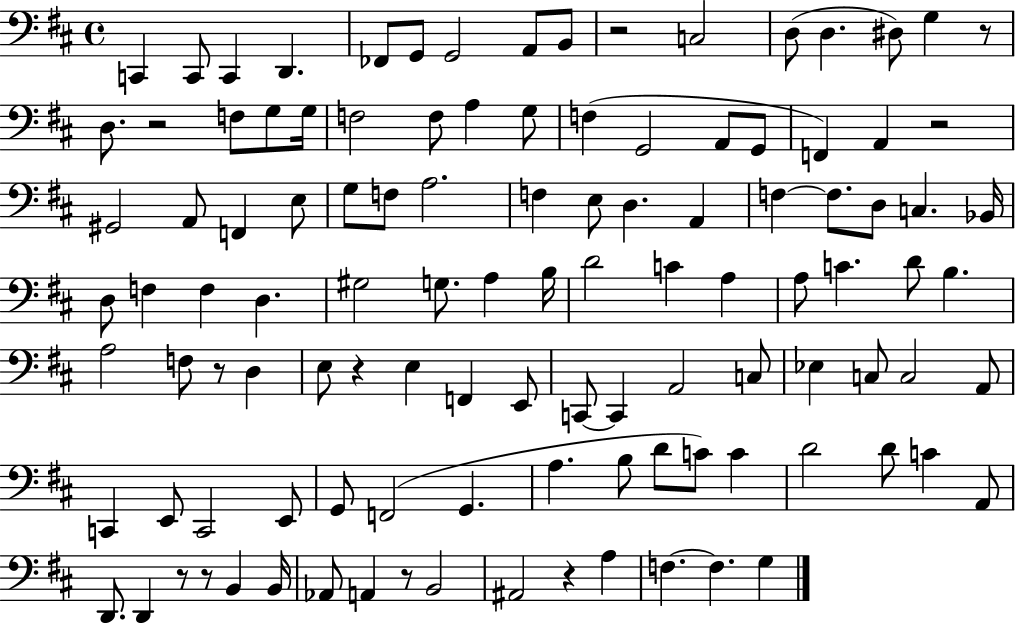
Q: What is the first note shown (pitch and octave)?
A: C2